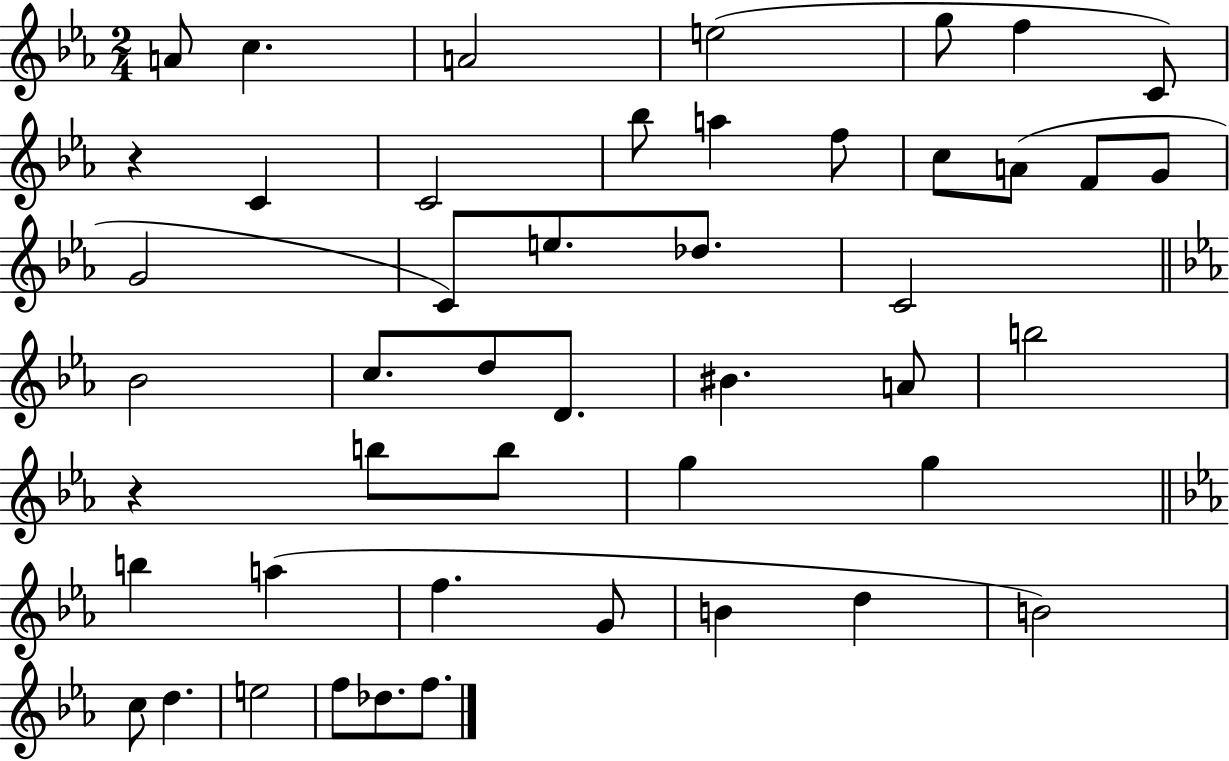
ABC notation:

X:1
T:
M:2/4
L:1/8
K:Eb
=A c3 | =A4 | (=e4 | g f2 C) |
z2 C2 | C4 | b =a2 f | c (=A F G |
G4 | C) =e3/2 _d3/2 | C4 ||
K:Cm
B4 | c3/2 d D3/2 | ^B3 =A | =b4 |
z2 =b =b | g2 g2 ||
K:Eb
=b2 (=a2 | f3 G | =B2 d2 | =B4) |
c d3 | =e4 | f _d3/2 f3/2 |]